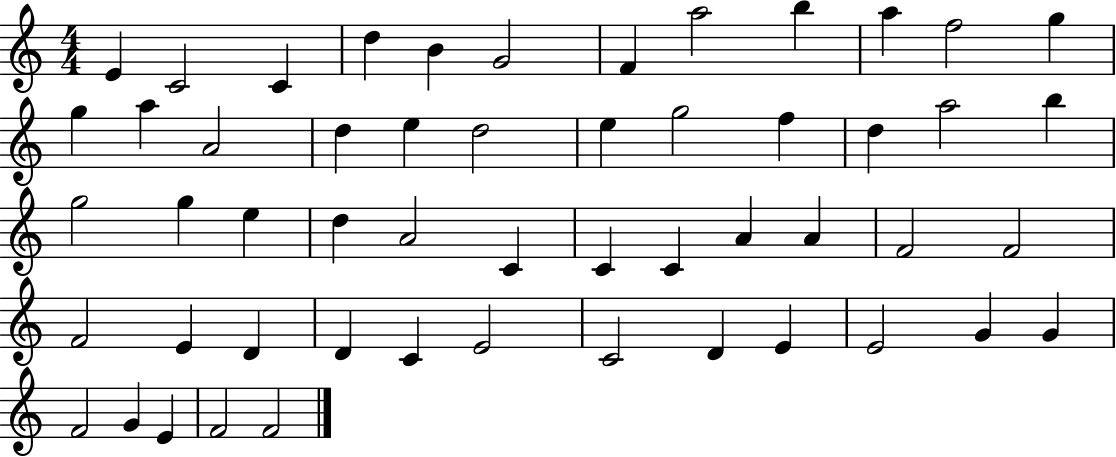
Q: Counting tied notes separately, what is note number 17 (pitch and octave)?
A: E5